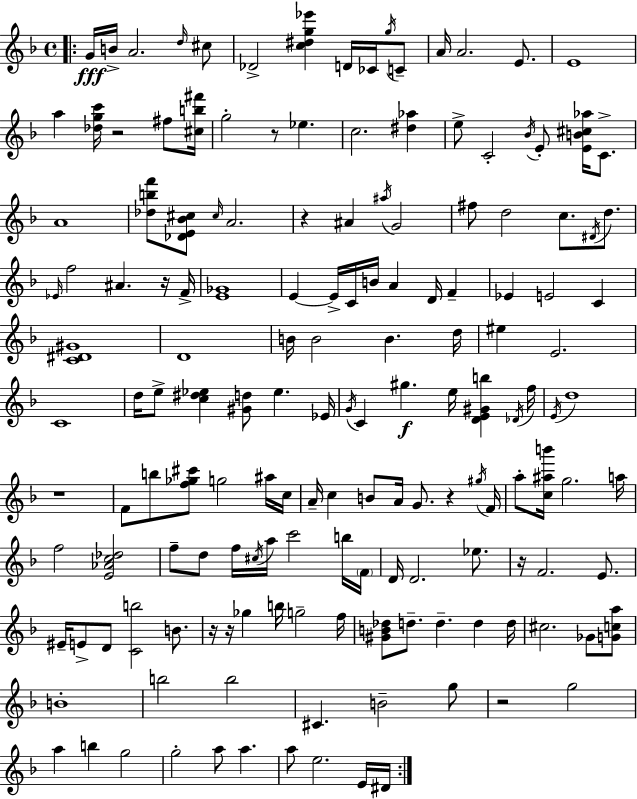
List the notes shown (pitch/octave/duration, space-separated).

G4/s B4/s A4/h. {D5/s} C#5/e Db4/h [C5,D#5,G5,Eb6]/q D4/s Cb4/s {G5/s} C4/e A4/s A4/h. E4/e. E4/w A5/q [Db5,G5,C6]/s R/h F#5/e [C#5,B5,F#6]/s G5/h R/e Eb5/q. C5/h. [D#5,Ab5]/q E5/e C4/h {Bb4/s} E4/e [E4,B4,C#5,Ab5]/s C4/e. A4/w [Db5,B5,F6]/e [Db4,E4,Bb4,C#5]/e {C#5/s} A4/h. R/q A#4/q {A#5/s} G4/h F#5/e D5/h C5/e. {D#4/s} D5/e. {Eb4/s} F5/h A#4/q. R/s F4/s [E4,Gb4]/w E4/q E4/s C4/s B4/s A4/q D4/s F4/q Eb4/q E4/h C4/q [C4,D#4,G#4]/w D4/w B4/s B4/h B4/q. D5/s E#5/q E4/h. C4/w D5/s E5/e [C5,D#5,Eb5]/q [G#4,D5]/e Eb5/q. Eb4/s {G4/s} C4/q G#5/q. E5/s [D4,E4,G#4,B5]/q {Db4/s} F5/s {E4/s} D5/w R/w F4/e B5/e [F5,Gb5,C#6]/e G5/h A#5/s C5/s A4/s C5/q B4/e A4/s G4/e. R/q {G#5/s} F4/s A5/e [C5,A#5,B6]/s G5/h. A5/s F5/h [E4,Ab4,C5,Db5]/h F5/e D5/e F5/s {C#5/s} A5/s C6/h B5/s F4/s D4/s D4/h. Eb5/e. R/s F4/h. E4/e. E#4/s E4/e D4/e [C4,B5]/h B4/e. R/s R/s Gb5/q B5/s G5/h F5/s [G#4,B4,Db5]/e D5/e. D5/q. D5/q D5/s C#5/h. Gb4/e [G4,C5,A5]/e B4/w B5/h B5/h C#4/q. B4/h G5/e R/h G5/h A5/q B5/q G5/h G5/h A5/e A5/q. A5/e E5/h. E4/s D#4/s